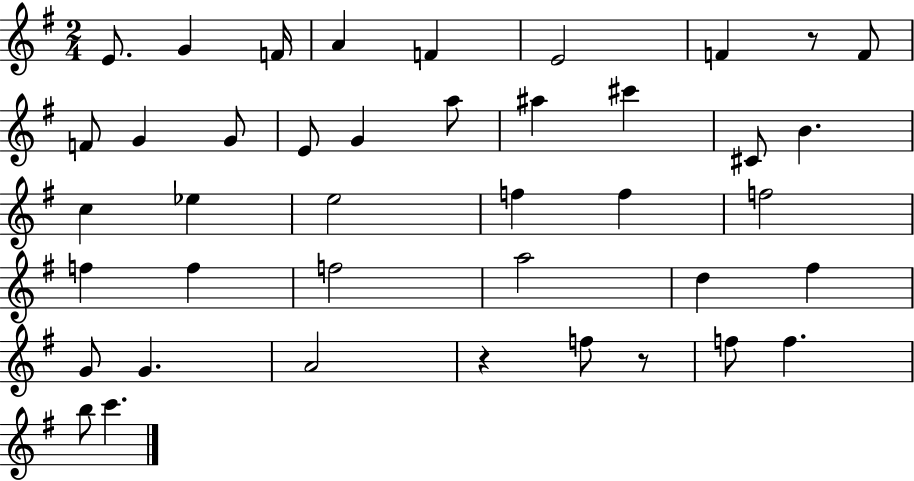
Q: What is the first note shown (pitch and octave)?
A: E4